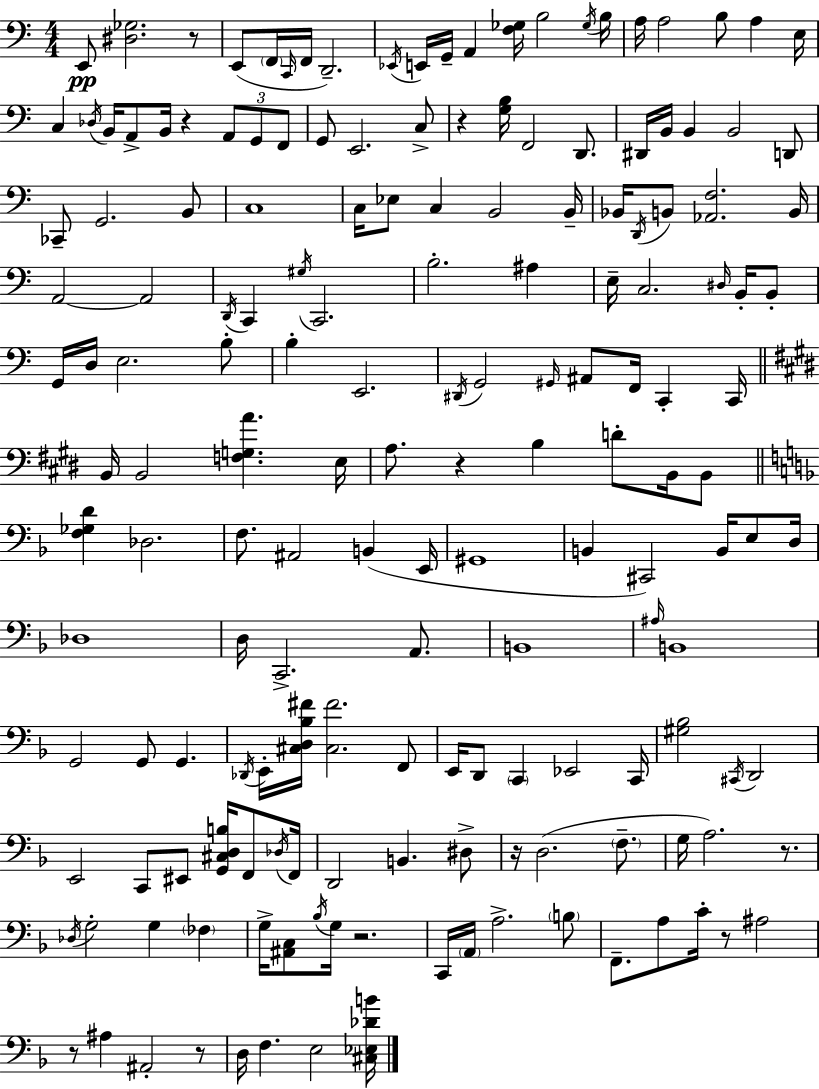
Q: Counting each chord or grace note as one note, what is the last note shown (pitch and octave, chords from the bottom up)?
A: [C#3,Eb3,Db4,B4]